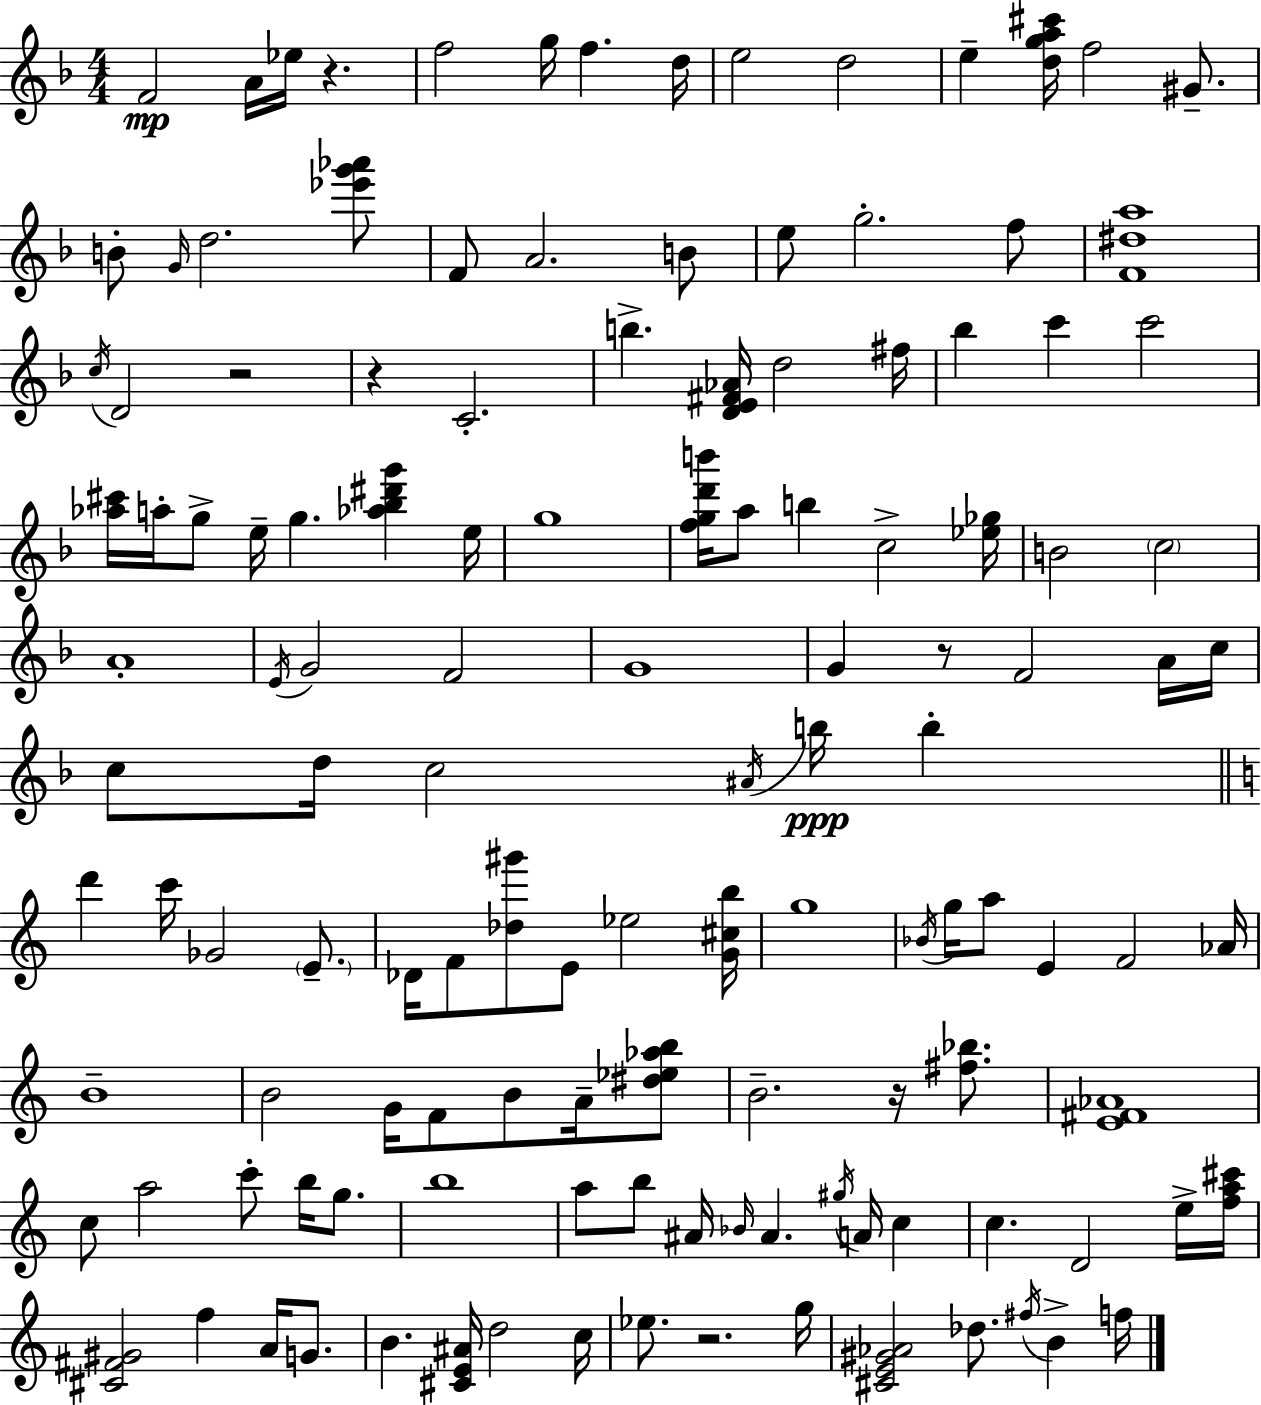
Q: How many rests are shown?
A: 6